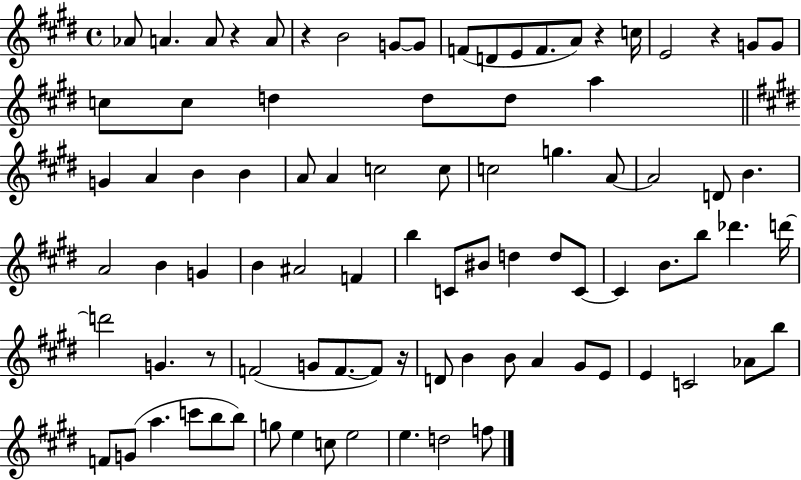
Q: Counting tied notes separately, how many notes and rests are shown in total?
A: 88